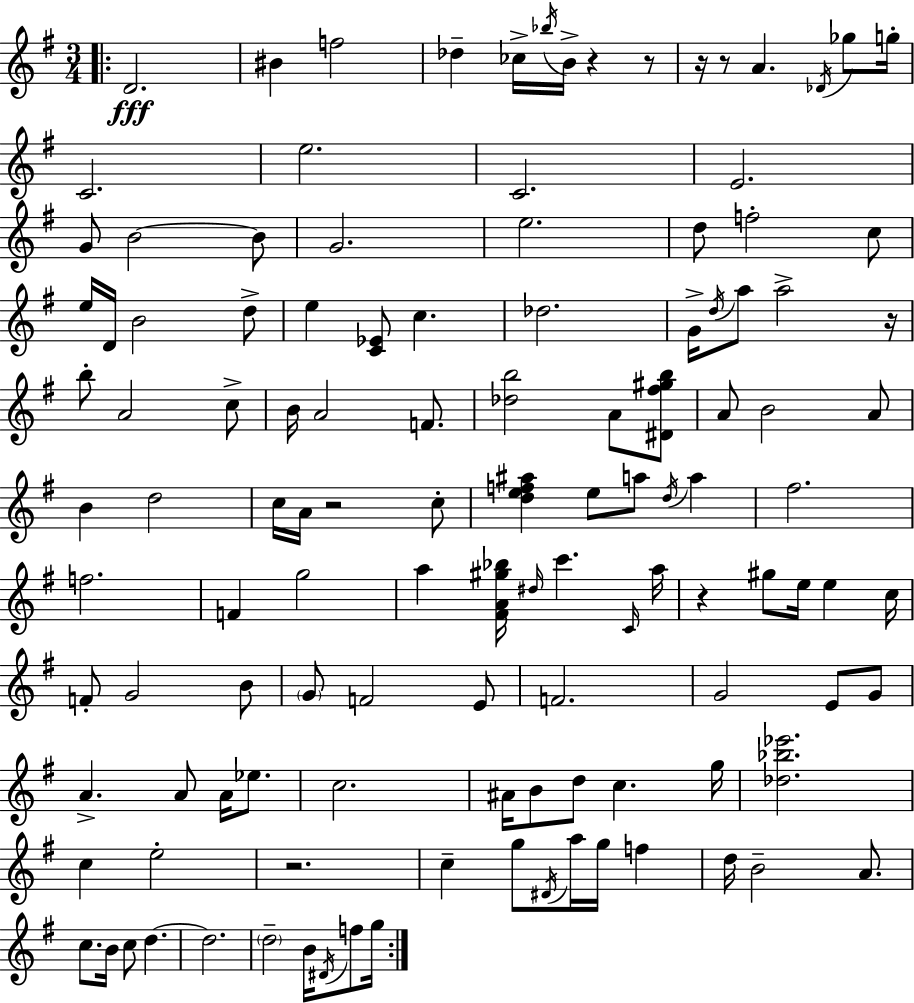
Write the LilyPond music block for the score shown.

{
  \clef treble
  \numericTimeSignature
  \time 3/4
  \key g \major
  \repeat volta 2 { \bar ".|:" d'2.\fff | bis'4 f''2 | des''4-- ces''16-> \acciaccatura { bes''16 } b'16-> r4 r8 | r16 r8 a'4. \acciaccatura { des'16 } ges''8 g''16-. | \break c'2. | e''2. | c'2. | e'2. | \break g'8 b'2~ b'8 | g'2. | e''2. | d''8 f''2-. c''8 | \break e''16 d'16 b'2 d''8-> | e''4 <c' ees'>8 c''4. | des''2. | g'16-> \acciaccatura { d''16 } a''8 a''2-> r16 | \break b''8-. a'2 c''8-> | b'16 a'2 f'8. | <des'' b''>2 a'8 <dis' fis'' gis'' b''>8 | a'8 b'2 a'8 | \break b'4 d''2 | c''16 a'16 r2 c''8-. | <d'' e'' f'' ais''>4 e''8 a''8 \acciaccatura { d''16 } a''4 | fis''2. | \break f''2. | f'4 g''2 | a''4 <fis' a' gis'' bes''>16 \grace { dis''16 } c'''4. \grace { c'16 } a''16 | r4 gis''8 e''16 e''4 c''16 | \break f'8-. g'2 b'8 | \parenthesize g'8 f'2 e'8 | f'2. | g'2 e'8 g'8 | \break a'4.-> a'8 a'16 ees''8. | c''2. | ais'16 b'8 d''8 c''4. g''16 | <des'' bes'' ees'''>2. | \break c''4 e''2-. | r2. | c''4-- g''8 \acciaccatura { dis'16 } a''16 g''16 f''4 | d''16 b'2-- a'8. | \break c''8. b'16 c''8 d''4.~ | d''2. | \parenthesize d''2-- b'16 \acciaccatura { dis'16 } f''8 g''16 | }
}